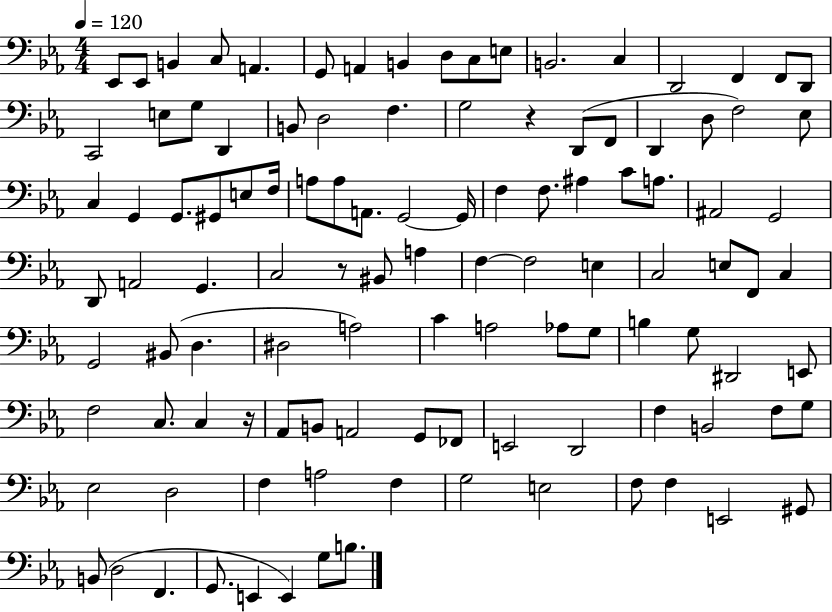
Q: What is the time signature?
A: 4/4